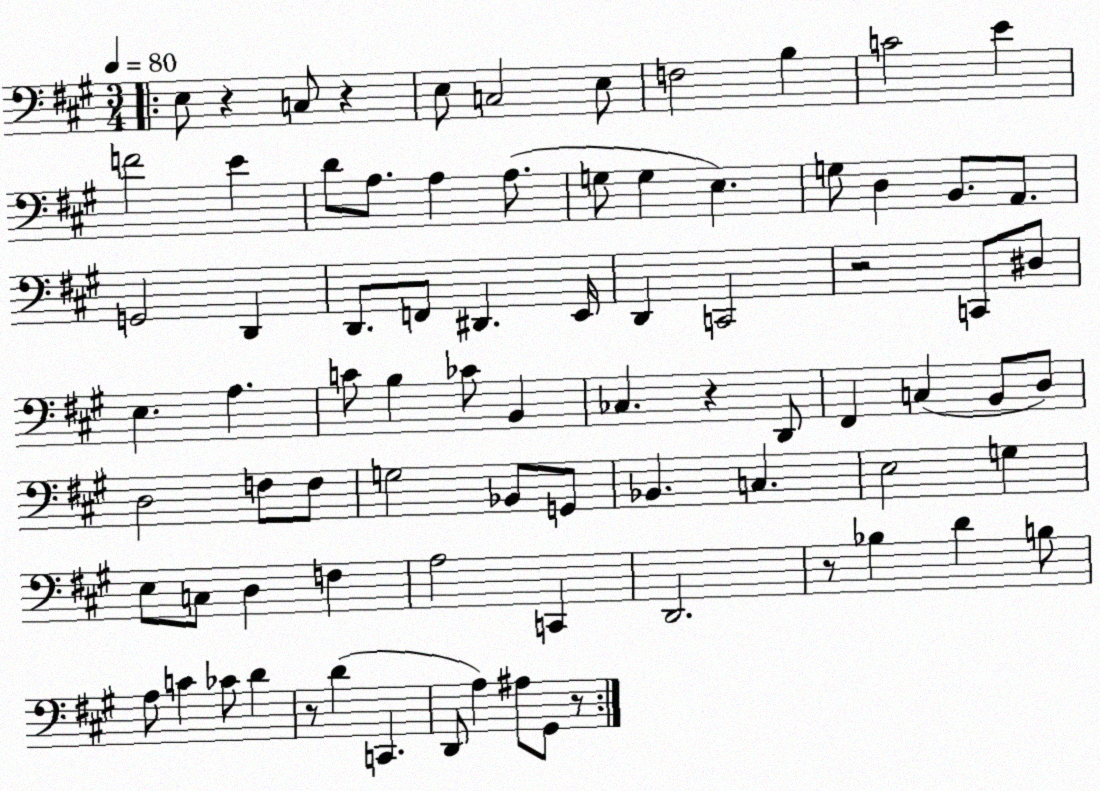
X:1
T:
M:3/4
L:1/8
Q:1/4=80
K:A clef=bass
|: E, z2 =C, z2 | E, =C,4 E, | =F,4 B,2 | =C4 E2 |
=F4 E2 | D A,3/2 A,2 (A,3/2 | =G, =G,2 E,3) | =G, D,2 B,,3/2 A,,3/2 |
=G,,4 D,,2 | D,,3/2 =F,, ^D,,3 E,,/2 | D,,2 =C,,4 | z4 =C,, ^D, |
E,3 A,3 | =C B,2 _C B,,2 | _C,3 z2 D,, | F,,2 (=C,2 B,, D,) |
D,4 =F, =F, | =G,4 _B,, =G,, | _B,,3 =C,3 | E,4 =G,2 |
E, =C, D,2 =F,2 | A,4 =C,,2 | D,,6 | z _B,2 D2 =B, |
A, =C2 _C D2 | z (D2 =C,,3 | D,, A,2) ^A, G,, z :|